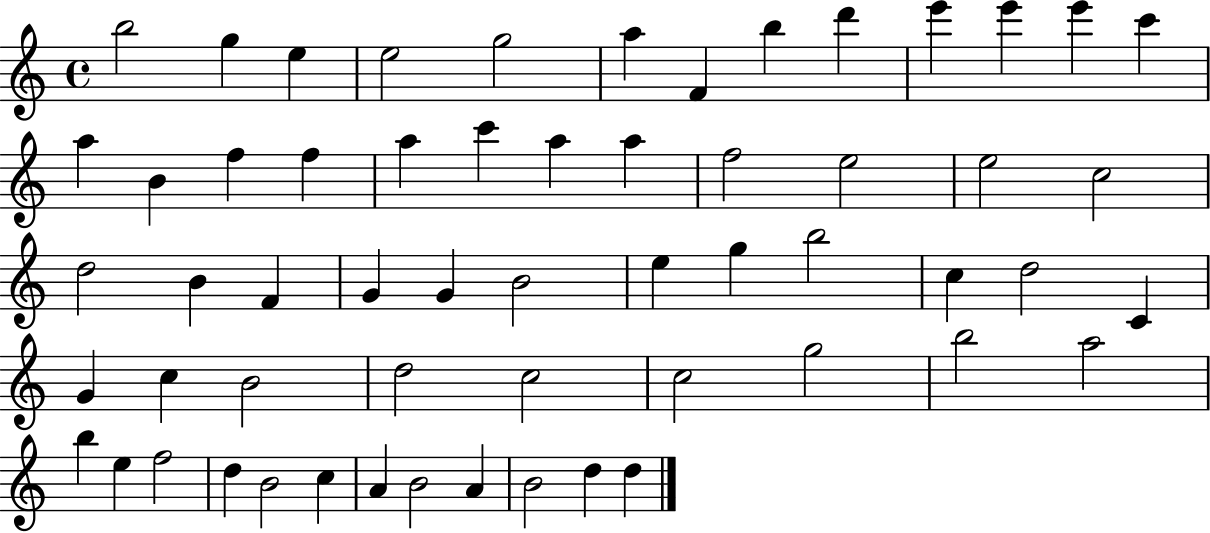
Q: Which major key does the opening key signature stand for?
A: C major